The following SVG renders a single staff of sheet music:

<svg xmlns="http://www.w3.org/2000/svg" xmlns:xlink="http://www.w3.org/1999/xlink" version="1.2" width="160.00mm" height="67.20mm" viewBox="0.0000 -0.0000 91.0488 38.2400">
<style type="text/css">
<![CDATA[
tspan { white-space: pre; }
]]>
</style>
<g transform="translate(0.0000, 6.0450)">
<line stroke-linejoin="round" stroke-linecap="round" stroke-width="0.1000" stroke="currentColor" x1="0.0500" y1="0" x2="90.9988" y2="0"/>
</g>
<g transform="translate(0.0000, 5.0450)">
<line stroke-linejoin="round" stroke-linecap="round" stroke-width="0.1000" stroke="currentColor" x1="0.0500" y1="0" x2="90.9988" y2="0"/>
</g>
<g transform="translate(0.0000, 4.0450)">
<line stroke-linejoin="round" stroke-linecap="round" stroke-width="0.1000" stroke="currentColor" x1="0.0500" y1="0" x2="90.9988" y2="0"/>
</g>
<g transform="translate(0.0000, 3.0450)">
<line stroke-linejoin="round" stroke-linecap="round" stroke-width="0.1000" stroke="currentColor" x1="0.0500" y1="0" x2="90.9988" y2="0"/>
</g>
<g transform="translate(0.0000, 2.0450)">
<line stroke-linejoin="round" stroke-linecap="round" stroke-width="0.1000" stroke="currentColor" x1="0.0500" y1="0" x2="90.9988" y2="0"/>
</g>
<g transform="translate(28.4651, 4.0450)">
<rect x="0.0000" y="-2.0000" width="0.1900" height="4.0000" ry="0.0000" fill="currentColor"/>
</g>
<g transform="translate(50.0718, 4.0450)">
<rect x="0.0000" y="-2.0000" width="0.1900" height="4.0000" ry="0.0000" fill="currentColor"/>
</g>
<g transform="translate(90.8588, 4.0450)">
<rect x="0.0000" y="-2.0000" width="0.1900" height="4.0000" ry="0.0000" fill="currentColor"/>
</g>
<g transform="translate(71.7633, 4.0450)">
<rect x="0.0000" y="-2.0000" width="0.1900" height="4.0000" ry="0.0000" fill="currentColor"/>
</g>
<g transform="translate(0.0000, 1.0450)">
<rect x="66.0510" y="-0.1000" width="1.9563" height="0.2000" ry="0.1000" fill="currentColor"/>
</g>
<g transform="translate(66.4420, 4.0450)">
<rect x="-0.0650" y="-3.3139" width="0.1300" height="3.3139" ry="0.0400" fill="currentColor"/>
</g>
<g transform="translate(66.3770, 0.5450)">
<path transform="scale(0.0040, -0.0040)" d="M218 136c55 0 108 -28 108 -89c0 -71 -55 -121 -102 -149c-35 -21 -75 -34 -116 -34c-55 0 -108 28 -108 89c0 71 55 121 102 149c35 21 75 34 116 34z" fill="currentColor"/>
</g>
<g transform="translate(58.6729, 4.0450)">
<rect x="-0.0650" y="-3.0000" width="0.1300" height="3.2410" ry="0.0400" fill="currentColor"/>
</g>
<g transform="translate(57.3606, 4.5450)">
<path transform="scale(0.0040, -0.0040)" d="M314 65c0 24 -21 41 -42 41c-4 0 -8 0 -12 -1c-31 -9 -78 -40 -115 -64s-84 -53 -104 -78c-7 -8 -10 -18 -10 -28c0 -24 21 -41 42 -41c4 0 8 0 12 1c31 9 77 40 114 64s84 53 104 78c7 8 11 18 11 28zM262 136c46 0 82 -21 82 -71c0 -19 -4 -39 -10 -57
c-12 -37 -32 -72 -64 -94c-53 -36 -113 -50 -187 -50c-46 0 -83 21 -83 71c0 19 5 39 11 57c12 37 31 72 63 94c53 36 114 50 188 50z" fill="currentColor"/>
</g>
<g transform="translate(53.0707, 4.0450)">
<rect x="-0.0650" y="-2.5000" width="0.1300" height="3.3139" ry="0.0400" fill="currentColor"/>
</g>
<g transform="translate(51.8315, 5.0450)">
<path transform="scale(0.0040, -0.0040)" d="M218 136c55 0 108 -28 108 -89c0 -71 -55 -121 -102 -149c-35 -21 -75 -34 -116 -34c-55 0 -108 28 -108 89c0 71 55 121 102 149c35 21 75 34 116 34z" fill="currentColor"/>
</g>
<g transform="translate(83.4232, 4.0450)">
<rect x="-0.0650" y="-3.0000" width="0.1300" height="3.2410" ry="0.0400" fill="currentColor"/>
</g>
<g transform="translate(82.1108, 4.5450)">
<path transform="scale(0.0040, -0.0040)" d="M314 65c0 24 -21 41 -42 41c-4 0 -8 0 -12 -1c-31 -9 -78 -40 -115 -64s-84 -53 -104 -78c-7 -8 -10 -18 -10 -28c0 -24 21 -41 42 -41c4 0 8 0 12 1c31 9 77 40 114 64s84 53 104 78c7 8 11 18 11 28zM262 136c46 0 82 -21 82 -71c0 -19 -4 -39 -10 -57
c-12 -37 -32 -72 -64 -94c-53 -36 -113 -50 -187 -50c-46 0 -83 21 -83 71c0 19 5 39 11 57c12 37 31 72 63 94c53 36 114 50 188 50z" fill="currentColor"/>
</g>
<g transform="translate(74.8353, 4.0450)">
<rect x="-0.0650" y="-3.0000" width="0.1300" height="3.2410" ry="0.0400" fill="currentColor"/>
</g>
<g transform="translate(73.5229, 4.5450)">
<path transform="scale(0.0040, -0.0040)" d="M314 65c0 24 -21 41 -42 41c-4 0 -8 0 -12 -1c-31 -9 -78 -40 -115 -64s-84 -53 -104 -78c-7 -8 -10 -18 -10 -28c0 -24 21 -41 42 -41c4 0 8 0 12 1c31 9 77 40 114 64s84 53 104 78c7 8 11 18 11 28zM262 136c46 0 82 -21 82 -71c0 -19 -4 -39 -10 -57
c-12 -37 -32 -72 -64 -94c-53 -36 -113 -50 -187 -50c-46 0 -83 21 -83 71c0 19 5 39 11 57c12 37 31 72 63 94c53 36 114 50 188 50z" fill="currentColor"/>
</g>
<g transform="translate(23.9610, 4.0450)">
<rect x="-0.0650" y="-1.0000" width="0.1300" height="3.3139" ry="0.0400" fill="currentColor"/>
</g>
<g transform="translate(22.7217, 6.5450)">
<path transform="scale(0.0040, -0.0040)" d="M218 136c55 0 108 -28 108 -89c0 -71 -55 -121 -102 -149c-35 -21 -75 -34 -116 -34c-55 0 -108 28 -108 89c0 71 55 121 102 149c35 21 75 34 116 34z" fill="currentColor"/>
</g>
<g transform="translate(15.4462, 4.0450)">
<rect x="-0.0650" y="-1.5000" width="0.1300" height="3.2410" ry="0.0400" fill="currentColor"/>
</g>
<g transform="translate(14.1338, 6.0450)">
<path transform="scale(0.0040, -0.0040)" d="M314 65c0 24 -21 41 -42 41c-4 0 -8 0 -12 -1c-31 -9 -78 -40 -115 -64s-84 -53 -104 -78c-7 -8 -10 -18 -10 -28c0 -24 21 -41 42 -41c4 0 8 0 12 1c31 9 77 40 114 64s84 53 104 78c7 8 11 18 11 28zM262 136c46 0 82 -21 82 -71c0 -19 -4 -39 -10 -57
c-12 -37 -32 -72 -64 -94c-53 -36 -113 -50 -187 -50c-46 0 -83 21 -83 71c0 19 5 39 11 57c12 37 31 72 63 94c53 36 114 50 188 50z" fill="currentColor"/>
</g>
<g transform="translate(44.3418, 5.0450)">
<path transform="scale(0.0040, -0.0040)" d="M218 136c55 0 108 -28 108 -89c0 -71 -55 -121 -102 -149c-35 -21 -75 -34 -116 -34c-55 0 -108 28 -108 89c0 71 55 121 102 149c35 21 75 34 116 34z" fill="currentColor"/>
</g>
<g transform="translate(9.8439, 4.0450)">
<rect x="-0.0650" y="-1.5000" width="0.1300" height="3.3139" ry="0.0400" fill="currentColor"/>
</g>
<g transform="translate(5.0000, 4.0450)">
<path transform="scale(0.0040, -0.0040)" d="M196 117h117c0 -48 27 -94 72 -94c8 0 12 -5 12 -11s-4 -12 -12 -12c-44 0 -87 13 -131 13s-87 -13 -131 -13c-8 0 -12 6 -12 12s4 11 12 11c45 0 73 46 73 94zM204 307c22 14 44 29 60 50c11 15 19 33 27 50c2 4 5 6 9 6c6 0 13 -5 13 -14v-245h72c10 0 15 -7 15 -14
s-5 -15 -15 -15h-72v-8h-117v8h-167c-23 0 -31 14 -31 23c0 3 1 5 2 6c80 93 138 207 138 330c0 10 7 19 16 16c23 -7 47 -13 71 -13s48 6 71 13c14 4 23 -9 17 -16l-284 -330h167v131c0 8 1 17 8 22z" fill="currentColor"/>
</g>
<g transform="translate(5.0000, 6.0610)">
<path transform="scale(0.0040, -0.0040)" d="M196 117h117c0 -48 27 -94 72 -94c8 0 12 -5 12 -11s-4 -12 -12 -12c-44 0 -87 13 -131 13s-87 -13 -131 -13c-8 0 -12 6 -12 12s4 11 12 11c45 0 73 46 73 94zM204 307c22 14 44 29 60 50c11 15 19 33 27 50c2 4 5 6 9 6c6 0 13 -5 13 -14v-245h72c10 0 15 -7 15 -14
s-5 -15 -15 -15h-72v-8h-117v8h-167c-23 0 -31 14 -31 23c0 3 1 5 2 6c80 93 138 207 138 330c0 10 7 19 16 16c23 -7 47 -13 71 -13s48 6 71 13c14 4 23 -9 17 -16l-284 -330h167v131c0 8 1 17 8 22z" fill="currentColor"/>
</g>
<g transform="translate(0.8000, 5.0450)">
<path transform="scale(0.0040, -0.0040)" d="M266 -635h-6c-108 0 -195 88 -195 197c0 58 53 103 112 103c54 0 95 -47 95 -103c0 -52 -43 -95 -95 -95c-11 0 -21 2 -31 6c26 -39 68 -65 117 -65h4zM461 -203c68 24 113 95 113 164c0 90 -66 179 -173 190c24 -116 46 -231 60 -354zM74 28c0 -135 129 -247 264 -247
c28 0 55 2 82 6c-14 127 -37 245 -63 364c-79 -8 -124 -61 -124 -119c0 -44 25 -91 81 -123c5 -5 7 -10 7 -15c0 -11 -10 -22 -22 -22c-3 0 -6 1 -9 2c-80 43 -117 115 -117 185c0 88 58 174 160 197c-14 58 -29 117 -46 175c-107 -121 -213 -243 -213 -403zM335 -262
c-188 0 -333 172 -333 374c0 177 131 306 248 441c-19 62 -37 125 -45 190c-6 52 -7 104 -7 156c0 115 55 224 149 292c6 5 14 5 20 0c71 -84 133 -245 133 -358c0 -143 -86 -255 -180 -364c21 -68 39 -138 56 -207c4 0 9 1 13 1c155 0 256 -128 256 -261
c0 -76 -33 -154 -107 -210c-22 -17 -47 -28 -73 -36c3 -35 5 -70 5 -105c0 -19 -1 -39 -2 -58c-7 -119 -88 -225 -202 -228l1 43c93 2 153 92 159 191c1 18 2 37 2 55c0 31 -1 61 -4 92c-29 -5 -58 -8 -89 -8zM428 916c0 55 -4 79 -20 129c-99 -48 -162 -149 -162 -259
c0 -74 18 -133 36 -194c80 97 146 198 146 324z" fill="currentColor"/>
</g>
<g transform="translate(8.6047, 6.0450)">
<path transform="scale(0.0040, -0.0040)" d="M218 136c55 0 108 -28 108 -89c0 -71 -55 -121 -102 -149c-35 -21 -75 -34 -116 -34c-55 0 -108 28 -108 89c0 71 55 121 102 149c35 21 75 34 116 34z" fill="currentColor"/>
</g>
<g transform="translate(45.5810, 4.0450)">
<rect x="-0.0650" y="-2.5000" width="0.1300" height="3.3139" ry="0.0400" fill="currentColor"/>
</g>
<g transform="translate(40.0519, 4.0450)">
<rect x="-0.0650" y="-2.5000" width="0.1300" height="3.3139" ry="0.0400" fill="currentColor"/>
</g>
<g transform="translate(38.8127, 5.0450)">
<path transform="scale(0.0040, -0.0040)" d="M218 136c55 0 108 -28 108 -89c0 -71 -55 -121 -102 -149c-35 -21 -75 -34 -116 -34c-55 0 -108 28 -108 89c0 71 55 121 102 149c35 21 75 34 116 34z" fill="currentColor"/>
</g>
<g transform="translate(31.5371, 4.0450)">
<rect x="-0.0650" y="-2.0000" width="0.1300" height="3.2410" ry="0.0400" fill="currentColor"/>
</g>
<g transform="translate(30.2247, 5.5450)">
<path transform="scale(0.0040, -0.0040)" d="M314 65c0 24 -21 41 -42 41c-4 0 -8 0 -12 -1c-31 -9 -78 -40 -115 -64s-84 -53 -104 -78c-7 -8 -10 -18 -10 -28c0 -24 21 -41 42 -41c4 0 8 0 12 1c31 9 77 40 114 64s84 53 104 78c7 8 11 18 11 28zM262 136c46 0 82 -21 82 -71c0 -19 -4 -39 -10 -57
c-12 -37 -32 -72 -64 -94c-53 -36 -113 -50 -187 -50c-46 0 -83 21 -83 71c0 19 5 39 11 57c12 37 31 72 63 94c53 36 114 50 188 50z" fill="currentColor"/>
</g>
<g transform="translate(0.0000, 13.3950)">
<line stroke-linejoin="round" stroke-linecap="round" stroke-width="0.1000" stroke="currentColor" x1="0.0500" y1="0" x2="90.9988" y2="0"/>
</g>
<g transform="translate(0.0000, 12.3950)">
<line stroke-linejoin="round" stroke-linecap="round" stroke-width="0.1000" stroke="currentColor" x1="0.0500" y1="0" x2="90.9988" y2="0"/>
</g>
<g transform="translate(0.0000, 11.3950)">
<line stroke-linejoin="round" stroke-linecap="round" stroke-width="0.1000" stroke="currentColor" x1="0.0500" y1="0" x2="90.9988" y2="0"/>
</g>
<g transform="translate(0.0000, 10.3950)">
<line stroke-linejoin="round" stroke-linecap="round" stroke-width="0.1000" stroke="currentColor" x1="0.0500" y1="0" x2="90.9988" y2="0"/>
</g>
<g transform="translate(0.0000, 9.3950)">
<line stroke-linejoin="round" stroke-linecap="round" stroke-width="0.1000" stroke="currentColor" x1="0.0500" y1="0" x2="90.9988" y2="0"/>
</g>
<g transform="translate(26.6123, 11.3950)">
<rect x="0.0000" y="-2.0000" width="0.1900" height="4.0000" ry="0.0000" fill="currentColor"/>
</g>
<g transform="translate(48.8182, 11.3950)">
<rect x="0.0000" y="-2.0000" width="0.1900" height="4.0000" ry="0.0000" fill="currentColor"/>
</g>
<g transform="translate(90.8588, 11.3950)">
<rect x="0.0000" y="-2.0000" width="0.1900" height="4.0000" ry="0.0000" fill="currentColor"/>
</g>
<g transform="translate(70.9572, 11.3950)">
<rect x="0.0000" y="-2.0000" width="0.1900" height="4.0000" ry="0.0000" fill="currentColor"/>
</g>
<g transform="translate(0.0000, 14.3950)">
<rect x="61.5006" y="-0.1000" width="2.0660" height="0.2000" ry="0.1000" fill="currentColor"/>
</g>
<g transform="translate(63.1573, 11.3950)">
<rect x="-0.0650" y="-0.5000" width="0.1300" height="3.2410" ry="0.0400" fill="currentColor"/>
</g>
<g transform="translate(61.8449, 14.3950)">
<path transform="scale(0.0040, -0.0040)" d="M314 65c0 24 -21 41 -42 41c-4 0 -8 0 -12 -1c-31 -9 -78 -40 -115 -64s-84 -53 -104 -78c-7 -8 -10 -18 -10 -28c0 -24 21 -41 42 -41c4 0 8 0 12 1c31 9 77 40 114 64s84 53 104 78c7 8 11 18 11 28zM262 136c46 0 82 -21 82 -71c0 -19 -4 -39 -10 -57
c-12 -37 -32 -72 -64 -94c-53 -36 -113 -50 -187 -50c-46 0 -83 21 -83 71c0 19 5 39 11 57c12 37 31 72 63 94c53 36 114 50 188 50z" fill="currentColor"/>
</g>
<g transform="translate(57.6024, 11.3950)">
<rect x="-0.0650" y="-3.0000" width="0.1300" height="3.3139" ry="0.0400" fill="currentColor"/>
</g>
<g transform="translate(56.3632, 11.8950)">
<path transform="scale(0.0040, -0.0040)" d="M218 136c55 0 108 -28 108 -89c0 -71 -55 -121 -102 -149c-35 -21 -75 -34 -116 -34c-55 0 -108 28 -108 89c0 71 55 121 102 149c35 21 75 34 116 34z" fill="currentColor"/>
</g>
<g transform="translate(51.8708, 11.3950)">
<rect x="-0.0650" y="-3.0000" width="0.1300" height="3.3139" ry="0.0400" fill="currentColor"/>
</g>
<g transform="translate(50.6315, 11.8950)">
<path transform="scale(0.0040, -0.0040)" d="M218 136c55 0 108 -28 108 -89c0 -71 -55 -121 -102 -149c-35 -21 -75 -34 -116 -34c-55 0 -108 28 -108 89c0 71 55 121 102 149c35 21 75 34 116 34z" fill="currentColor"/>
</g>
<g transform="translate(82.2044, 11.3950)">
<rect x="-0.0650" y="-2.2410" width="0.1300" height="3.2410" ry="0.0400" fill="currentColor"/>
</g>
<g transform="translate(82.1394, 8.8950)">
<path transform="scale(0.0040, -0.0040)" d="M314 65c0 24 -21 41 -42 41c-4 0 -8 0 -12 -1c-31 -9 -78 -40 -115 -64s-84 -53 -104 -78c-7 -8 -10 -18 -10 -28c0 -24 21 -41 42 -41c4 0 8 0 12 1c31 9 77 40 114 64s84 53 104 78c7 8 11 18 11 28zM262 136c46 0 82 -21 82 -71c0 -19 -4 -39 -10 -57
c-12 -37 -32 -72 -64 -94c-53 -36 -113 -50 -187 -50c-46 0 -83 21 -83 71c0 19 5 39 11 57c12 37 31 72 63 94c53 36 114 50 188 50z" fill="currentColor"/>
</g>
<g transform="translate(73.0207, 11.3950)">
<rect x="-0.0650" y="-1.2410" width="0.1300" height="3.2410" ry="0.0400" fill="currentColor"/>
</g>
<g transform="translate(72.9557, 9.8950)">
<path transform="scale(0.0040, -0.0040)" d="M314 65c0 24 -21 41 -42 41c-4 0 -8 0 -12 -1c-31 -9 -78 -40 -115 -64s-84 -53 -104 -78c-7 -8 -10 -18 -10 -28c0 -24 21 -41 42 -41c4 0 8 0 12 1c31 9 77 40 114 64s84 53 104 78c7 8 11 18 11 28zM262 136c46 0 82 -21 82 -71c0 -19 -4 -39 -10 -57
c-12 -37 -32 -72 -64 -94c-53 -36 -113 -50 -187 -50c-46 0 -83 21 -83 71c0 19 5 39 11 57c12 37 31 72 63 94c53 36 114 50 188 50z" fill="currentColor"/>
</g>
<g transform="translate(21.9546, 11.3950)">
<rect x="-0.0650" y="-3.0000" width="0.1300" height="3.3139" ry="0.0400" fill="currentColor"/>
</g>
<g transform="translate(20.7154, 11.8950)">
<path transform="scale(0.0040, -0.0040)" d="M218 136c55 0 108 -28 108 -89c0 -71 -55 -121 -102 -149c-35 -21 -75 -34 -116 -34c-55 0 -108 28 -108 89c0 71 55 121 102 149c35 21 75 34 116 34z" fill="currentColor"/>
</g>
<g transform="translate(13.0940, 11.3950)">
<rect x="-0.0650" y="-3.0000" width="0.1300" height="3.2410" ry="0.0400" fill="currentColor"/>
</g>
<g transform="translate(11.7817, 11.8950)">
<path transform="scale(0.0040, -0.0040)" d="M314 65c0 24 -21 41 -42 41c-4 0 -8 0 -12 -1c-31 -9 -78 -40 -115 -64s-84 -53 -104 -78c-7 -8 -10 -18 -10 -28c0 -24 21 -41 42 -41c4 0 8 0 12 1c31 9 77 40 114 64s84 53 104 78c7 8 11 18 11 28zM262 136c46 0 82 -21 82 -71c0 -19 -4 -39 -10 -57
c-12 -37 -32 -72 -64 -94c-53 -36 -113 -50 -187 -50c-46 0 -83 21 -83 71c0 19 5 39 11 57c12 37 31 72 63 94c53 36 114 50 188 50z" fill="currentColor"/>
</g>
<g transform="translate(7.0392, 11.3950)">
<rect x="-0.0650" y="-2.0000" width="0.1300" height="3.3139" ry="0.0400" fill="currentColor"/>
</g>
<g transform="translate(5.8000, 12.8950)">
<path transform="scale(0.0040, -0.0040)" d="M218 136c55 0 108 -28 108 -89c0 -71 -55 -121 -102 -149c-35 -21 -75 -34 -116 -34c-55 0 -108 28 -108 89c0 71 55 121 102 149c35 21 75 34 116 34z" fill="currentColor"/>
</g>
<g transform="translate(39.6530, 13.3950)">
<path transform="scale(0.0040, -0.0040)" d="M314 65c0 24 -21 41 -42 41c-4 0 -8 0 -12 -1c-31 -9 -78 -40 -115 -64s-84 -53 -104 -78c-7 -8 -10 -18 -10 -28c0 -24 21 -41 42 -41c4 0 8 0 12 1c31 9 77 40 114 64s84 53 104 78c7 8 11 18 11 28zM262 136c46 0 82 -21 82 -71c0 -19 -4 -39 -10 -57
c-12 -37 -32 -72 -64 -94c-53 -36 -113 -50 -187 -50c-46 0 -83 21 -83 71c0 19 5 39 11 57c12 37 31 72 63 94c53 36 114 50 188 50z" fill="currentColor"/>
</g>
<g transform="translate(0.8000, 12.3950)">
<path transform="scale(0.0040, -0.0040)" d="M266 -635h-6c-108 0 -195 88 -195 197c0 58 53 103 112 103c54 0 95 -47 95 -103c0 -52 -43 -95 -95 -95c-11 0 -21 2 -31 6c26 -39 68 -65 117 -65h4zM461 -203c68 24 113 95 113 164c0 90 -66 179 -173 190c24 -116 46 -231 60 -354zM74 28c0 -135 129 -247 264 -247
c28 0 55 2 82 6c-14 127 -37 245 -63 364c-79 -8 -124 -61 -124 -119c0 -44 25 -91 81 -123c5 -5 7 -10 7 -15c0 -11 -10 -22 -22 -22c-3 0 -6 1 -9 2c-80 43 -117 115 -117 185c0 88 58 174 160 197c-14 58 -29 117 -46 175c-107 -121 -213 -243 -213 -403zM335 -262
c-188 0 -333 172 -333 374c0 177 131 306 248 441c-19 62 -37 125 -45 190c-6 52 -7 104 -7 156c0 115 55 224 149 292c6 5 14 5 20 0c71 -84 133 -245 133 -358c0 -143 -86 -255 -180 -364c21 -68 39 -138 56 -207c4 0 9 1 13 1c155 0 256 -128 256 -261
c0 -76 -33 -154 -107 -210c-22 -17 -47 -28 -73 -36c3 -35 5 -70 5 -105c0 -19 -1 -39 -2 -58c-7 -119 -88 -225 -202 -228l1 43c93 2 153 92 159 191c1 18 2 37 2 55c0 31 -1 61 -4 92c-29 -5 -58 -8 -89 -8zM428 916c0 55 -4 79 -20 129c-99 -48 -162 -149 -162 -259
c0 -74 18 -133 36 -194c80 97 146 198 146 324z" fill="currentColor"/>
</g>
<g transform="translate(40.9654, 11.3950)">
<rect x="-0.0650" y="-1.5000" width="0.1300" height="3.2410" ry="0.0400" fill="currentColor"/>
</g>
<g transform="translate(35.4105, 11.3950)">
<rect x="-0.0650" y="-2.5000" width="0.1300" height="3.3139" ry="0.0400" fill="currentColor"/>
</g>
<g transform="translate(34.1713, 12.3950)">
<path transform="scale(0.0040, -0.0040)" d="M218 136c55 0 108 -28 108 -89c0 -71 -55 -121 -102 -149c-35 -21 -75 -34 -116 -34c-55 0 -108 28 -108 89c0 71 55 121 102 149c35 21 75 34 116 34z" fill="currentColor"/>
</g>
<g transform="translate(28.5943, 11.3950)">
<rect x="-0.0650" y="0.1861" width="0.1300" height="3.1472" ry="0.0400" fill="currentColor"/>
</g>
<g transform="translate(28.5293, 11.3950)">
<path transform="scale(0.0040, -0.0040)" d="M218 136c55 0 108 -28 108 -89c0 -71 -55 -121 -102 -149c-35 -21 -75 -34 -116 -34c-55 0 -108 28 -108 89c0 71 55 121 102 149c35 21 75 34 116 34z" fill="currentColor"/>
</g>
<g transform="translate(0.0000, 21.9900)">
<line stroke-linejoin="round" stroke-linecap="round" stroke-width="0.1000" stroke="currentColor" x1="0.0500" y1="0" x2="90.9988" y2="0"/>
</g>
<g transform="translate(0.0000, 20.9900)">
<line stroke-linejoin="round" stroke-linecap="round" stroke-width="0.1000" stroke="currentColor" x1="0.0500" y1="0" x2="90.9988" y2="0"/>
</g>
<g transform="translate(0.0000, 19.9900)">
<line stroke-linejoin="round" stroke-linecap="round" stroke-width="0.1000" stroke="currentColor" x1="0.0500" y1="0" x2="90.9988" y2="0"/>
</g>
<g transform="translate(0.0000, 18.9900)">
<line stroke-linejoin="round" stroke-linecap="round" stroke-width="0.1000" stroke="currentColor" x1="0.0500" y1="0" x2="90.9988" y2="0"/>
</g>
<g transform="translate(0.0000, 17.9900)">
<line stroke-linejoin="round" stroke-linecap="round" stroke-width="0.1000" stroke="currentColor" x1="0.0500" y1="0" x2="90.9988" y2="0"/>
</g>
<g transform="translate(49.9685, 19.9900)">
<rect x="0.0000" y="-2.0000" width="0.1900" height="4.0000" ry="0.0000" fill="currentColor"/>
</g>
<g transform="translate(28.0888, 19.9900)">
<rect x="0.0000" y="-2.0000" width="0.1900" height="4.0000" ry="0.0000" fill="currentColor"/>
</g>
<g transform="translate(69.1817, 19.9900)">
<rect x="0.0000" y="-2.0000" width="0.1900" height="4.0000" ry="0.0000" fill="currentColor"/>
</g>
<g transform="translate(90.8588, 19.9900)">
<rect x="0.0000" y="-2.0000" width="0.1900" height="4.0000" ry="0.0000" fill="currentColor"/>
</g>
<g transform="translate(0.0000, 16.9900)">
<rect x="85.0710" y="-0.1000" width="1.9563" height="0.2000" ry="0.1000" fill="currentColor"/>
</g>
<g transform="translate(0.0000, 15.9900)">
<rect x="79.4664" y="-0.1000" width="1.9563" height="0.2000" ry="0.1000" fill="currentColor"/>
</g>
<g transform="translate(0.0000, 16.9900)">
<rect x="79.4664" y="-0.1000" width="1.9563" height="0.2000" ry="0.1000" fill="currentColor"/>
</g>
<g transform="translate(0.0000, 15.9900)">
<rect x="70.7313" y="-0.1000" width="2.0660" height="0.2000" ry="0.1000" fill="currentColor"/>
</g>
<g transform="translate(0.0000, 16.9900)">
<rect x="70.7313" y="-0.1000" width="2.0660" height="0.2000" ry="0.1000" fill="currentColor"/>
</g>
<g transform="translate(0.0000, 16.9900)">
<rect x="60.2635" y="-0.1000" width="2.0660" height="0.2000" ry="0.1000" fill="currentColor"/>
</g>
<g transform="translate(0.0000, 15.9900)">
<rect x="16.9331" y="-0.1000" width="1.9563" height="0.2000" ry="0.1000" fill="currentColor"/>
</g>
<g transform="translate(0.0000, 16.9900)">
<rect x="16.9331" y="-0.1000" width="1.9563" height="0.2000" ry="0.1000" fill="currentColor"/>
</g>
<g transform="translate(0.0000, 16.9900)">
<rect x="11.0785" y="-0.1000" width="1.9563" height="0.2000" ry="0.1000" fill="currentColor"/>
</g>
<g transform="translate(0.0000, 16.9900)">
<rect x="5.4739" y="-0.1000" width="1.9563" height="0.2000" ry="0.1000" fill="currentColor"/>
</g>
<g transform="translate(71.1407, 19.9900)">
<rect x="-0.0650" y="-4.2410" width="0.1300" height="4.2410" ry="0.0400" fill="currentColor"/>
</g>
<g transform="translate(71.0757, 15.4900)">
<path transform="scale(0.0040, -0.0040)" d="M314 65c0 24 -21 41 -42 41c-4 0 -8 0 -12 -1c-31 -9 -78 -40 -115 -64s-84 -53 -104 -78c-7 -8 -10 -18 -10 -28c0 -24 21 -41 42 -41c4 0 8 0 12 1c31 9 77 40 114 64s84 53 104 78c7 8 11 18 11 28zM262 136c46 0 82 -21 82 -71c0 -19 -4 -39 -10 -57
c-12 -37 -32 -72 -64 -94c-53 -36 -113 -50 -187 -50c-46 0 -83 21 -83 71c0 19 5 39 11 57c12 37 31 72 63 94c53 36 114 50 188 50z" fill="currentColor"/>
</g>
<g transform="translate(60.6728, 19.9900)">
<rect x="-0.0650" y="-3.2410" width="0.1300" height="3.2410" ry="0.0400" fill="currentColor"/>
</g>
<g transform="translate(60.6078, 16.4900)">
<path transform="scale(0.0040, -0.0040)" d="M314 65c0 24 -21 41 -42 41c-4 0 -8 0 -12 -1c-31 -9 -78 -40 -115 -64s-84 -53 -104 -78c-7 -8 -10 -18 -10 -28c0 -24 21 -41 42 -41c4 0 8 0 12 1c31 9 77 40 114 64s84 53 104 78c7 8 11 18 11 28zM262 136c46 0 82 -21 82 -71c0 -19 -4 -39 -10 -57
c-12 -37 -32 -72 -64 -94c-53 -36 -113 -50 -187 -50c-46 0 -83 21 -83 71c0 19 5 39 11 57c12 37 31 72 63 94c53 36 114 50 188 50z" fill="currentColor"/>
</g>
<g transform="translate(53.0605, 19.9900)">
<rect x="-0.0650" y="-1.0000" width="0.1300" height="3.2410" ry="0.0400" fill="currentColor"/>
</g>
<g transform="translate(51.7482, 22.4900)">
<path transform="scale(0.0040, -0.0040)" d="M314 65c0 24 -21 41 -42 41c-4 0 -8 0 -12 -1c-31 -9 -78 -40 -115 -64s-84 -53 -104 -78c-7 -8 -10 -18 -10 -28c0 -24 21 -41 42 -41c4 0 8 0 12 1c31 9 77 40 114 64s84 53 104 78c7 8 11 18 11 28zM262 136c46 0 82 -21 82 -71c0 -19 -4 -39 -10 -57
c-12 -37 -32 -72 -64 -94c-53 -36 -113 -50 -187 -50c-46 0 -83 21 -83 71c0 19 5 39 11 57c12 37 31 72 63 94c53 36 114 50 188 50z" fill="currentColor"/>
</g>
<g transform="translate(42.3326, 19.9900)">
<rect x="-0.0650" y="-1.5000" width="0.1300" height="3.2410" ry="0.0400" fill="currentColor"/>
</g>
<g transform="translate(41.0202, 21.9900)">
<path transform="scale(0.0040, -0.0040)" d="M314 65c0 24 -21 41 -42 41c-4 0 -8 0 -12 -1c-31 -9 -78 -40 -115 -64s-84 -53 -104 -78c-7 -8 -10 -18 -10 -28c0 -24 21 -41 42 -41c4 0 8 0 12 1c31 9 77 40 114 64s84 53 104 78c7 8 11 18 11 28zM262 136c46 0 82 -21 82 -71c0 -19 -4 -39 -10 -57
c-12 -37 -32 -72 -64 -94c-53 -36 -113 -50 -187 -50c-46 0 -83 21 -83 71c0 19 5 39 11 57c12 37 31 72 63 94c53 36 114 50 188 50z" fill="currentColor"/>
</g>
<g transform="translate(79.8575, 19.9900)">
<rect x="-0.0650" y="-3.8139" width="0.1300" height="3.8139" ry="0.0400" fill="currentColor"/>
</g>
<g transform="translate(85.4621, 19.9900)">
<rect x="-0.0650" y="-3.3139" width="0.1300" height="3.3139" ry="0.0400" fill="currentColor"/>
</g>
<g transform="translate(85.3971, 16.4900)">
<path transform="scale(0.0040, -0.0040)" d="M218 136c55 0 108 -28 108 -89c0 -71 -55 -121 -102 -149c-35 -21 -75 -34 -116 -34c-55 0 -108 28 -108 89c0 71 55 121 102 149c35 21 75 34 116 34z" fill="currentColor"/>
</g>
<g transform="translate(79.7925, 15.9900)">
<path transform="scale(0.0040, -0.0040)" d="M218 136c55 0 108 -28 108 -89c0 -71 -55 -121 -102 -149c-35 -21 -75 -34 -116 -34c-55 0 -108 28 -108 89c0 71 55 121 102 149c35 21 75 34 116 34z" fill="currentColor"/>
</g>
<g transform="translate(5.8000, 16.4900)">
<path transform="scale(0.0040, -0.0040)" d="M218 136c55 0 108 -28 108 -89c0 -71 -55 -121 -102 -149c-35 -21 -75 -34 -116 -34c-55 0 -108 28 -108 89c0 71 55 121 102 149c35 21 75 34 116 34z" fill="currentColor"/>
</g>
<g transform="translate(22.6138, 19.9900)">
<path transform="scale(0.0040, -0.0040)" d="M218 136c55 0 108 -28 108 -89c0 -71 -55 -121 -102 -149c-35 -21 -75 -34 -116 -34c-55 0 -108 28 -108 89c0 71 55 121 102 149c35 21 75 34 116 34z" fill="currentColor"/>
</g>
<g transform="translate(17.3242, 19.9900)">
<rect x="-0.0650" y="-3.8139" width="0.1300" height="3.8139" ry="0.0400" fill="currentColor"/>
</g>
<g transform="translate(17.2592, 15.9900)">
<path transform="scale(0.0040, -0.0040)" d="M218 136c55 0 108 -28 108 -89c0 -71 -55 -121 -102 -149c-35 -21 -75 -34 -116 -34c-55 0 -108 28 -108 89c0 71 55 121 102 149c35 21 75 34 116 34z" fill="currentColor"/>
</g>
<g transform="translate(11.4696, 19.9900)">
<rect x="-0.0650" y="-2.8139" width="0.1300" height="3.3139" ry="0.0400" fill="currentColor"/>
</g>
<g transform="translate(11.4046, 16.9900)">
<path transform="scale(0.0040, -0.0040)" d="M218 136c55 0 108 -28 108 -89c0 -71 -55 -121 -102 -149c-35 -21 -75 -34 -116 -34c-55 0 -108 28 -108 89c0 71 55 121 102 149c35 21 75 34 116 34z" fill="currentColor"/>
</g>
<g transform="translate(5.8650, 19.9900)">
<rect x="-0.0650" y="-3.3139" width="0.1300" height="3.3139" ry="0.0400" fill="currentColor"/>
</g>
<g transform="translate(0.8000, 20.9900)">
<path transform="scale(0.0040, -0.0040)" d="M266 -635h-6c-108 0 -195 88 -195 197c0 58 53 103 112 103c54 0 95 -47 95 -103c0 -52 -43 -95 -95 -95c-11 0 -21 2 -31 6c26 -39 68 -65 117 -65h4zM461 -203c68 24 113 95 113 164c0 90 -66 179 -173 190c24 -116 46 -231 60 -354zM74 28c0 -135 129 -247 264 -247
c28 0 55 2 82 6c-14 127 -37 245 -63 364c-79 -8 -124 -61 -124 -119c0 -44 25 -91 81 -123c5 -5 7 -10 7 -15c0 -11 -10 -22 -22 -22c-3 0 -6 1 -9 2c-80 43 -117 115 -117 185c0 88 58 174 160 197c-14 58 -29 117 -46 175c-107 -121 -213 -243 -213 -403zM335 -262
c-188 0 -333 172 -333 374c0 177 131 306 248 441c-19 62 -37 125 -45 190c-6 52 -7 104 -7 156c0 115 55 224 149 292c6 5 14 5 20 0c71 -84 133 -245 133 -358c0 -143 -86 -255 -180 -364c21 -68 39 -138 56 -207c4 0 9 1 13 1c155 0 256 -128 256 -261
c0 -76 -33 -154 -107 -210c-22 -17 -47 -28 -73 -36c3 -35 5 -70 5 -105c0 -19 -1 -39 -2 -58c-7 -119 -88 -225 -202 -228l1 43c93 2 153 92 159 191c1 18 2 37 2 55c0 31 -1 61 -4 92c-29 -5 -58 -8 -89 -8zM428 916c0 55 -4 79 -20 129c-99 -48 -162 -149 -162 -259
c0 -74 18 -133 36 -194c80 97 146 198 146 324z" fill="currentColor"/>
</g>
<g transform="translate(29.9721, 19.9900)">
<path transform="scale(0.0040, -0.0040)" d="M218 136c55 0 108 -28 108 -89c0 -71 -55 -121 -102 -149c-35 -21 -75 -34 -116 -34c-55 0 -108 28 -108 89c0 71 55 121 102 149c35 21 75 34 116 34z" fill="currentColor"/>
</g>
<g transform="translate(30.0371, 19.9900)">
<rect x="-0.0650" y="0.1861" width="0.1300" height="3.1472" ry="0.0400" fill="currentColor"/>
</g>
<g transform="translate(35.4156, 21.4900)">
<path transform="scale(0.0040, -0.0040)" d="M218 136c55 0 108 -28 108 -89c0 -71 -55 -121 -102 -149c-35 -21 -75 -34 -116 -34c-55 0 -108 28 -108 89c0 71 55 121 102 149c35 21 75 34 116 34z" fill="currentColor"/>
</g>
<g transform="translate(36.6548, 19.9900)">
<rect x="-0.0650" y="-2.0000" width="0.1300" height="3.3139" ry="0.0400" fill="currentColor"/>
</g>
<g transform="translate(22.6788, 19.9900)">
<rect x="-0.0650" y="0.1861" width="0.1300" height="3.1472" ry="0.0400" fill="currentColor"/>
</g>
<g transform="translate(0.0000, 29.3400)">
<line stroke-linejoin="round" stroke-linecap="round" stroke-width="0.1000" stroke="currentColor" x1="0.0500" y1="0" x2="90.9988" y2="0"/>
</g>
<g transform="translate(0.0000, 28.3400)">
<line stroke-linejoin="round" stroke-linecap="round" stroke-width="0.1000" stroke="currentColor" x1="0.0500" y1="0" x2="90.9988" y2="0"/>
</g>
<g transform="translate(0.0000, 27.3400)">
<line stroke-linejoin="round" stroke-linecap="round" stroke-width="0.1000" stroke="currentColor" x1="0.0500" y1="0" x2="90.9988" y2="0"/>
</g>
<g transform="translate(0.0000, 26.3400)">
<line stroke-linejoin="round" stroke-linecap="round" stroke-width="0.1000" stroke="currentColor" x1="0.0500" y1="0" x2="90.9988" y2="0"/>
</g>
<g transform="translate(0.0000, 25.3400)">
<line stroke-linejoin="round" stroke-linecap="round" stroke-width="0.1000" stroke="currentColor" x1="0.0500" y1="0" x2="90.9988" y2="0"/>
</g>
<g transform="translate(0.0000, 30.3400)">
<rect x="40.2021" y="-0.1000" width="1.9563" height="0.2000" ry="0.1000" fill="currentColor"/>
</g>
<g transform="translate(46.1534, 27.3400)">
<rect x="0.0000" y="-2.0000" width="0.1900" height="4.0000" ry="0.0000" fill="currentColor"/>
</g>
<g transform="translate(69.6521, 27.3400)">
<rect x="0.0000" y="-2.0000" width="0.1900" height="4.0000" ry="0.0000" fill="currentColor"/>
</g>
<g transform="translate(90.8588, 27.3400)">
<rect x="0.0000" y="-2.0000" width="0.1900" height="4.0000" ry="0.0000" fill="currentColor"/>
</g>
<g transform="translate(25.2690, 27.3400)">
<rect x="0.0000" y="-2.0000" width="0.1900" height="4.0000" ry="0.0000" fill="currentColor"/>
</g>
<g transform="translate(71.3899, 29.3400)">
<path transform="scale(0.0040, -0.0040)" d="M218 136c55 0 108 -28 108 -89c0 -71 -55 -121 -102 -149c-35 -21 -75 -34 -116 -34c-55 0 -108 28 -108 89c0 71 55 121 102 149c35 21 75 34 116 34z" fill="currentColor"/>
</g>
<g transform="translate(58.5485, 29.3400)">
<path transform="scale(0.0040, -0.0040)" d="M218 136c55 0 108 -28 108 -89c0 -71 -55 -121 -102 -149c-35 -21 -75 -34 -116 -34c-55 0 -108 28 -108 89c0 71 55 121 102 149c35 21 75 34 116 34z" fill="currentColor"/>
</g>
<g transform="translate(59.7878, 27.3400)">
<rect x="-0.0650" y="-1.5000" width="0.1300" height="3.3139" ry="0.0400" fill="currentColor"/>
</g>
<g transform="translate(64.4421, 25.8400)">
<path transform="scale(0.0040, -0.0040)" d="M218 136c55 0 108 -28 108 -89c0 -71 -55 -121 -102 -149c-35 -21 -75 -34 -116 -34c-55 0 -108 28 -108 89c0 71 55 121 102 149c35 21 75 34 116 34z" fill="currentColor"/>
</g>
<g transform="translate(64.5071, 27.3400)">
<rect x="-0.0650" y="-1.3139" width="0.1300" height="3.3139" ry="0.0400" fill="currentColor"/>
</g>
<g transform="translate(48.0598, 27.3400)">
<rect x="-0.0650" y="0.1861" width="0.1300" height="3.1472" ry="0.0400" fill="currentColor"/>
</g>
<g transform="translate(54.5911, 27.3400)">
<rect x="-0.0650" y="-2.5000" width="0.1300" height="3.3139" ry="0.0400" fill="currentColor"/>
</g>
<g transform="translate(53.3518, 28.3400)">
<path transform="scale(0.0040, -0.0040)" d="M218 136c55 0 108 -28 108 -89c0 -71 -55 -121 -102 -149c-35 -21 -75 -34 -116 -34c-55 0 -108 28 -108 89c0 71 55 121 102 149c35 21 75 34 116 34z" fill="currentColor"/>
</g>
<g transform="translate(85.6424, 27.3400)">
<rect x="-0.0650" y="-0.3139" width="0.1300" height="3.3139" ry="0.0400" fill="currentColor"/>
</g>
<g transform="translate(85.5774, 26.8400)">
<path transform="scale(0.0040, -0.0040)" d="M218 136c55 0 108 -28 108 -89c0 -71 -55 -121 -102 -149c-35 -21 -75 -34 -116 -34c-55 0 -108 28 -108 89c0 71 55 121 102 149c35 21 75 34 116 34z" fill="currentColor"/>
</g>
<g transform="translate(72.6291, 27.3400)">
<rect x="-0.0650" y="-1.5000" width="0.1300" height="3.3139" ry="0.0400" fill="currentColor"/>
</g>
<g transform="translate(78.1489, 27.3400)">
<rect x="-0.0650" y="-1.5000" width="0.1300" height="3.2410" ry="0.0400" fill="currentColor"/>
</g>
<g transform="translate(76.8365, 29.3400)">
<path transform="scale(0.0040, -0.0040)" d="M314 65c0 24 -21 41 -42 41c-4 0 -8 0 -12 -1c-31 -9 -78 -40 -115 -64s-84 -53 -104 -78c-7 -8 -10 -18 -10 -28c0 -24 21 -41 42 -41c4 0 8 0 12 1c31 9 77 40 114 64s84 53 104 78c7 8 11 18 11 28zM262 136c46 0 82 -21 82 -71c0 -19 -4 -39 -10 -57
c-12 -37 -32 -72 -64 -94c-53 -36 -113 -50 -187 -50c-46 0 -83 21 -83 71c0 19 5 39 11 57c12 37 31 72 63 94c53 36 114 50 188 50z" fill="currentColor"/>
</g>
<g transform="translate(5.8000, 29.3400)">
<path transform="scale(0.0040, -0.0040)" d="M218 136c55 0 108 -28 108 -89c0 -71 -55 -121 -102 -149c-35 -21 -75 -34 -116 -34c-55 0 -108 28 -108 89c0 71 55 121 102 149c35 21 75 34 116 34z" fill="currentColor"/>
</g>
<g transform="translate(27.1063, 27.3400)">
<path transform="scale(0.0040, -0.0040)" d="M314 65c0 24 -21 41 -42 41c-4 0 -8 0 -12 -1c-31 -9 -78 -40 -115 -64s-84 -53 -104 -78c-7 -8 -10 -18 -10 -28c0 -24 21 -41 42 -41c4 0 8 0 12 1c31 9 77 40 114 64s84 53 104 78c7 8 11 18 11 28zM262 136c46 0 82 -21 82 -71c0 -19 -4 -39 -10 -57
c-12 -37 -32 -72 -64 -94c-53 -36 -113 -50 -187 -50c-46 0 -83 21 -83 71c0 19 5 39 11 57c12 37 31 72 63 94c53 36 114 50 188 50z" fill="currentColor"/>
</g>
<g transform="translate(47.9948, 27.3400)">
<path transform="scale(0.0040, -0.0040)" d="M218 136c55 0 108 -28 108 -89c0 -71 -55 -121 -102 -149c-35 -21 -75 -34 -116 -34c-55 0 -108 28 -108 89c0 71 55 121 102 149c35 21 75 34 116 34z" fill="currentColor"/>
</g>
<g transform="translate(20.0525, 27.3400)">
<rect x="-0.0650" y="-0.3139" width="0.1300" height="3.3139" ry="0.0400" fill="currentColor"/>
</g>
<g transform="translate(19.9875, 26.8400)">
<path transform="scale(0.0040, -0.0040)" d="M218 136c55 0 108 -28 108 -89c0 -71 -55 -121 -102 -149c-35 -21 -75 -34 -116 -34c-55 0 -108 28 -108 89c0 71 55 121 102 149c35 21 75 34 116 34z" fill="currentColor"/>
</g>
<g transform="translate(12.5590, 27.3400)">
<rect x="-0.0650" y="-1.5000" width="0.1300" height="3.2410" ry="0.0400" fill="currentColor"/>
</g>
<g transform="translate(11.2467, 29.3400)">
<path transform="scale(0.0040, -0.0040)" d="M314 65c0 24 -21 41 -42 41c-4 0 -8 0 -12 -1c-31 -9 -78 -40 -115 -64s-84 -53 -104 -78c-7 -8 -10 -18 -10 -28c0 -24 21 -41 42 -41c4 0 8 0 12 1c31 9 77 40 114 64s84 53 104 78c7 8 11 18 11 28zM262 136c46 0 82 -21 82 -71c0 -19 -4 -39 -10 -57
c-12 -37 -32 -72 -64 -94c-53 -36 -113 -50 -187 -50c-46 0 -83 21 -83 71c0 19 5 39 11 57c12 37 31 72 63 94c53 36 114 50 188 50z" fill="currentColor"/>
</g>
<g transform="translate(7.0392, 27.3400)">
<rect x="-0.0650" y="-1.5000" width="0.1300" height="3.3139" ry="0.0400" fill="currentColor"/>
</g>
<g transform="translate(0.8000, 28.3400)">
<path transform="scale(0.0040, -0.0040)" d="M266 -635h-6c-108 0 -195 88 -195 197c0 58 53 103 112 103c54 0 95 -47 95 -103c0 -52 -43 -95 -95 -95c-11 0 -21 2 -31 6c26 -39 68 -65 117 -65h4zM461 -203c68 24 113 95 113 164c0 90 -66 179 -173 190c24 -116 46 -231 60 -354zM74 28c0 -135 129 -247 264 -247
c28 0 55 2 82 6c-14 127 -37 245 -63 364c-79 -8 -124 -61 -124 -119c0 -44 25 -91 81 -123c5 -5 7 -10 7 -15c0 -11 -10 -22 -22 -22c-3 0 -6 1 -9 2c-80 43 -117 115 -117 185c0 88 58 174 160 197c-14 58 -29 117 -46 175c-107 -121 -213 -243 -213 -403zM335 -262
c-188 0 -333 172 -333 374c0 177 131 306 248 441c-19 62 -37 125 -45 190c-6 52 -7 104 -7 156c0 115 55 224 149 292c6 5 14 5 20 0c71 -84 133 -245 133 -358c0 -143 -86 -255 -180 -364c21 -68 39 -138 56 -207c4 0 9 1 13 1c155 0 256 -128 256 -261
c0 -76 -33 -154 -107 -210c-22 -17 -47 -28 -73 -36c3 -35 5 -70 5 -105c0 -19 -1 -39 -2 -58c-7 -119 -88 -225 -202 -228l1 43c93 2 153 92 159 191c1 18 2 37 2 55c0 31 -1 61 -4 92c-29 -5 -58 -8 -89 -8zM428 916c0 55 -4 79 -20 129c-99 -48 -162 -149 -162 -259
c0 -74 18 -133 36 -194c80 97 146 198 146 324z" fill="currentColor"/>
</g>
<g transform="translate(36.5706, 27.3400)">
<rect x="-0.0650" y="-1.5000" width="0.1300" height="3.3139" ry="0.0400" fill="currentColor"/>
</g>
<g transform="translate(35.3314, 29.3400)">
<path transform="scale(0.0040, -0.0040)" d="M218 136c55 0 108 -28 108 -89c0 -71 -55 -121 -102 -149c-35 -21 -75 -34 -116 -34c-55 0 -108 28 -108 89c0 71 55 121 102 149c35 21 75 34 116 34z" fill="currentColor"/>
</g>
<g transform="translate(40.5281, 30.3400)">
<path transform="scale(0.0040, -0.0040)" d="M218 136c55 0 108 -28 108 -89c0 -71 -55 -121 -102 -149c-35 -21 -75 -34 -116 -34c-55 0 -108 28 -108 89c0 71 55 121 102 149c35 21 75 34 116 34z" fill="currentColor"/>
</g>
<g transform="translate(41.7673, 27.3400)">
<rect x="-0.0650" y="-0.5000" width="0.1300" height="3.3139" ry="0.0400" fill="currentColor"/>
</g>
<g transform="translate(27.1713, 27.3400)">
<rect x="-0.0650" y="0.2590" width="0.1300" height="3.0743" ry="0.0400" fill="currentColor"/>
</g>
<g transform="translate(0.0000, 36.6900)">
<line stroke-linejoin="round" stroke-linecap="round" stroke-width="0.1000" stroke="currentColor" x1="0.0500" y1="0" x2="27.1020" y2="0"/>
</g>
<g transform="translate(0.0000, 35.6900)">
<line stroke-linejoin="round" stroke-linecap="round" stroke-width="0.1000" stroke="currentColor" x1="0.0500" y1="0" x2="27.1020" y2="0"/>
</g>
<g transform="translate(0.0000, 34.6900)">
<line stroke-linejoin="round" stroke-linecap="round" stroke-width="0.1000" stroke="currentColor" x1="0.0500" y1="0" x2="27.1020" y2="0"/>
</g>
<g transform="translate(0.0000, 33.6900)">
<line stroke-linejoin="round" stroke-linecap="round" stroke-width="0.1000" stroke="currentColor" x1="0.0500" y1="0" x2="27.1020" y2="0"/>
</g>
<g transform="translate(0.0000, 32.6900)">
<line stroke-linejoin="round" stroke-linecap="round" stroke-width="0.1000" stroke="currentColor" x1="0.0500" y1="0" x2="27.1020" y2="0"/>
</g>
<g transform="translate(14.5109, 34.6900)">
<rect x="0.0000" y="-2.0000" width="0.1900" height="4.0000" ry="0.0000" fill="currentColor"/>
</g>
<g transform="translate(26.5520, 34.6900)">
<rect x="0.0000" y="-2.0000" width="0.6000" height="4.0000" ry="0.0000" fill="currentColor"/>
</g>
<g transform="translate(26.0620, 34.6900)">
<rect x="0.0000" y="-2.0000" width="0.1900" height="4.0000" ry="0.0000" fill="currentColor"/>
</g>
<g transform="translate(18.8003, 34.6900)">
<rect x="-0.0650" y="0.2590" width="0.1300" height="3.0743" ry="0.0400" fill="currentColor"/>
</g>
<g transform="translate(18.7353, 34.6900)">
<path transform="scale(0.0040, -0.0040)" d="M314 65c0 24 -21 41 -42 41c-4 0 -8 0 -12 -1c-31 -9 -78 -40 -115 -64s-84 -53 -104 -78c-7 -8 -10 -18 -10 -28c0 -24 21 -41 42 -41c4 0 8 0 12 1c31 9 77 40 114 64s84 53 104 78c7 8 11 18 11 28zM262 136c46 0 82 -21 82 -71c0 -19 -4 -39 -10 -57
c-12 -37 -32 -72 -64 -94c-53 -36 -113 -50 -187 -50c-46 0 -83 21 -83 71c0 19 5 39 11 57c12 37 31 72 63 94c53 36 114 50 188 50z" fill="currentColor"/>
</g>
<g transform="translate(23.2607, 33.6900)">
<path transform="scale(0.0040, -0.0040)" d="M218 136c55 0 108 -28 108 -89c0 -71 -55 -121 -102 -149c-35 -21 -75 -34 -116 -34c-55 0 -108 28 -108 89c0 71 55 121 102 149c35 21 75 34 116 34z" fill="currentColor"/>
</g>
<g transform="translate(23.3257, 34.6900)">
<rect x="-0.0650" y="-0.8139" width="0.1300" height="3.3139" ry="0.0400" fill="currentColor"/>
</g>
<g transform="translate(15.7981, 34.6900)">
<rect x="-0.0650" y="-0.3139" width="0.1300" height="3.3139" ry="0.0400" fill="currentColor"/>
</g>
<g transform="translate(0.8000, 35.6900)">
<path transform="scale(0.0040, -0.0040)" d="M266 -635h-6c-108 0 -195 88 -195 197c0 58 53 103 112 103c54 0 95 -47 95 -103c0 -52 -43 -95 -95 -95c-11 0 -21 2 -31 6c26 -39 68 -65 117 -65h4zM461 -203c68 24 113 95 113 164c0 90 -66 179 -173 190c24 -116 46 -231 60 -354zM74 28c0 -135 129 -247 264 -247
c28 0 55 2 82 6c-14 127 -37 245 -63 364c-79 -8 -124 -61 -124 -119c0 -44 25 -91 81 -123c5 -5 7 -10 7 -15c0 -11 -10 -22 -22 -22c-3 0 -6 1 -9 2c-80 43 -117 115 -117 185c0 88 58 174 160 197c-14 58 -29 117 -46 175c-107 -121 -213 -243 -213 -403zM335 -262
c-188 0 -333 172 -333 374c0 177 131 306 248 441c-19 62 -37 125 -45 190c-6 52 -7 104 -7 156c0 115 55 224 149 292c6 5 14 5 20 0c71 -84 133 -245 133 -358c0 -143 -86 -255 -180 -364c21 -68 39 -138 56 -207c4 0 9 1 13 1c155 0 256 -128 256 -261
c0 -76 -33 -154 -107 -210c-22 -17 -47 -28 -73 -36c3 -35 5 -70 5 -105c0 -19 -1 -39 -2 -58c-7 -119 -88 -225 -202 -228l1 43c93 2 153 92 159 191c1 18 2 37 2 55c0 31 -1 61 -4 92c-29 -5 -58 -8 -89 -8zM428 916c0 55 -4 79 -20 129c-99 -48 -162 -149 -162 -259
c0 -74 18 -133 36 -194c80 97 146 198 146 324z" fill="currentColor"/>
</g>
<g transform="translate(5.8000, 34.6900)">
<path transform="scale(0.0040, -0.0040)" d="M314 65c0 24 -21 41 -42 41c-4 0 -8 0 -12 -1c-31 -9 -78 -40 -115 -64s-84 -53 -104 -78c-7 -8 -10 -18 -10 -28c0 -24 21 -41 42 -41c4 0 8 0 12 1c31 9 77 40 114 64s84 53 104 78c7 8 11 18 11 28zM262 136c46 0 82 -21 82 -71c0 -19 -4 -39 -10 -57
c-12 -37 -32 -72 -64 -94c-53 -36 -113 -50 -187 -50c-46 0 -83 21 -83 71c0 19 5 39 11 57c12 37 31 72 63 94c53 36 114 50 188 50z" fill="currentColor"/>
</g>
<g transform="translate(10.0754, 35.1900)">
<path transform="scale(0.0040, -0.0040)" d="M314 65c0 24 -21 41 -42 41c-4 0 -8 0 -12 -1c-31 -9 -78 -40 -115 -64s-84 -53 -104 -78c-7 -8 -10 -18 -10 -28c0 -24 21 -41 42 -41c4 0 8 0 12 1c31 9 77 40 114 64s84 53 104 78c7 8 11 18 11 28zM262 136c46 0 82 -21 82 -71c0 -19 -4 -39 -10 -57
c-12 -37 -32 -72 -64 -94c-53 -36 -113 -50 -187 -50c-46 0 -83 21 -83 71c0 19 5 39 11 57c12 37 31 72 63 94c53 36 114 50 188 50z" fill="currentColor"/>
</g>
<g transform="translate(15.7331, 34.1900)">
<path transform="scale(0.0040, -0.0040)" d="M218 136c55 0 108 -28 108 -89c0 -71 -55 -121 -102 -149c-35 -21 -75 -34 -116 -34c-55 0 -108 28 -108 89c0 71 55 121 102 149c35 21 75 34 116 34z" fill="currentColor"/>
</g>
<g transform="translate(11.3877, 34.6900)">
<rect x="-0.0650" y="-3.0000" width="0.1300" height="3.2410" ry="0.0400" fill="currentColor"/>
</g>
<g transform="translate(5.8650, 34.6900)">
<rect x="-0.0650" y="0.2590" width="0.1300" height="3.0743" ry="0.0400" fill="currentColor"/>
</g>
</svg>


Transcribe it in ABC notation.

X:1
T:
M:4/4
L:1/8
K:C
E2 E4 D2 | F4 G2 G2 | G2 A4 b2 | A4 A4 |
F2 A4 A2 | B2 G2 E4 | A2 A2 C4 | e4 g4 |
b2 a2 c'2 B2 | B2 F2 E4 | D4 b4 | d'4 c'2 b2 |
E2 E4 c2 | B4 E2 C2 | B2 G2 E2 e2 | E2 E4 c2 |
B4 A4 | c2 B4 d2 |]